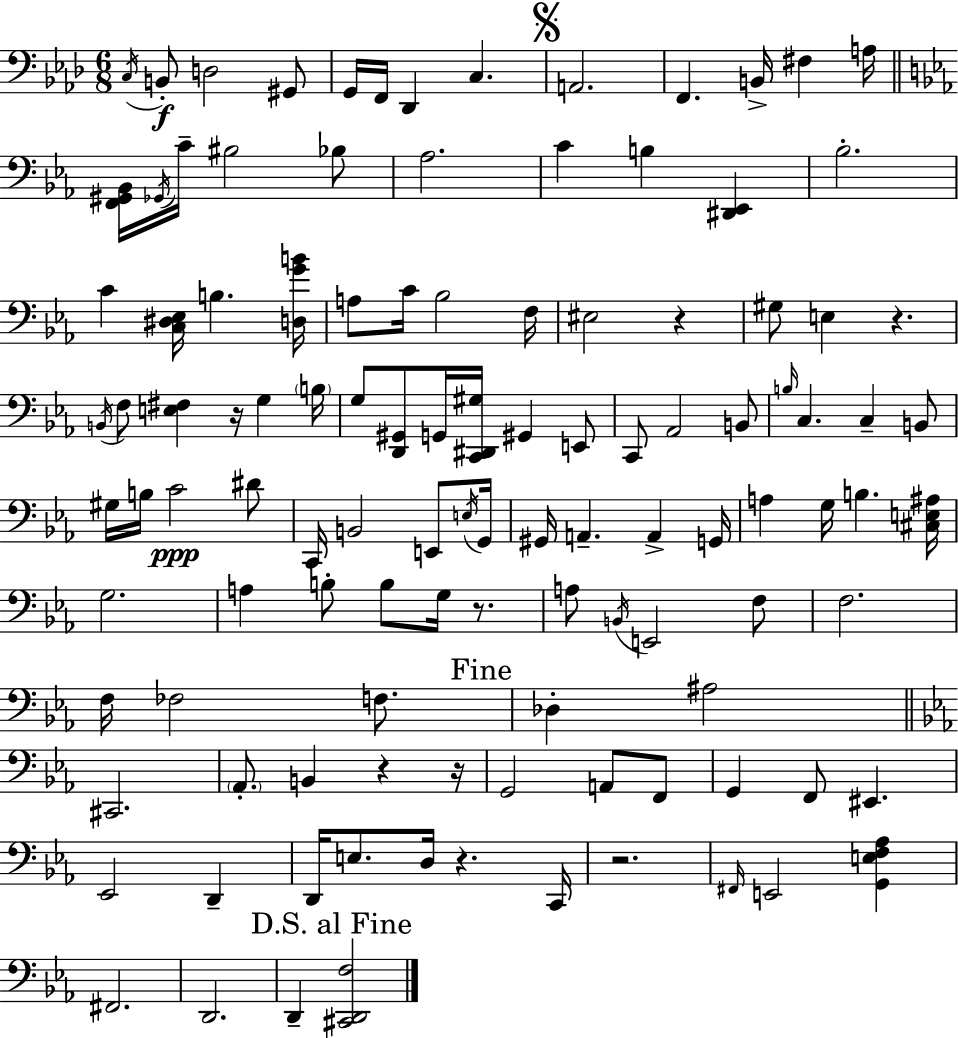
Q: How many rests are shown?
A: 8